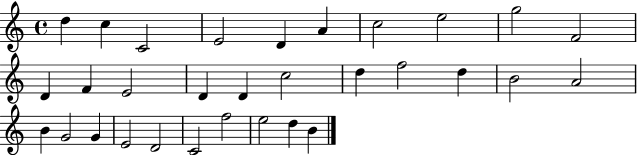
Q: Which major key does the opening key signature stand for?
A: C major